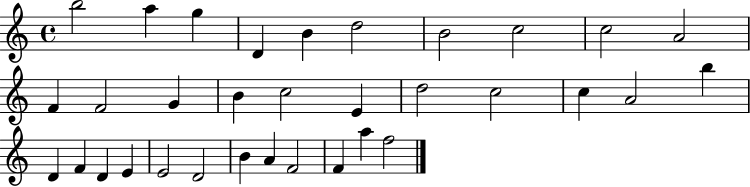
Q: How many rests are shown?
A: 0